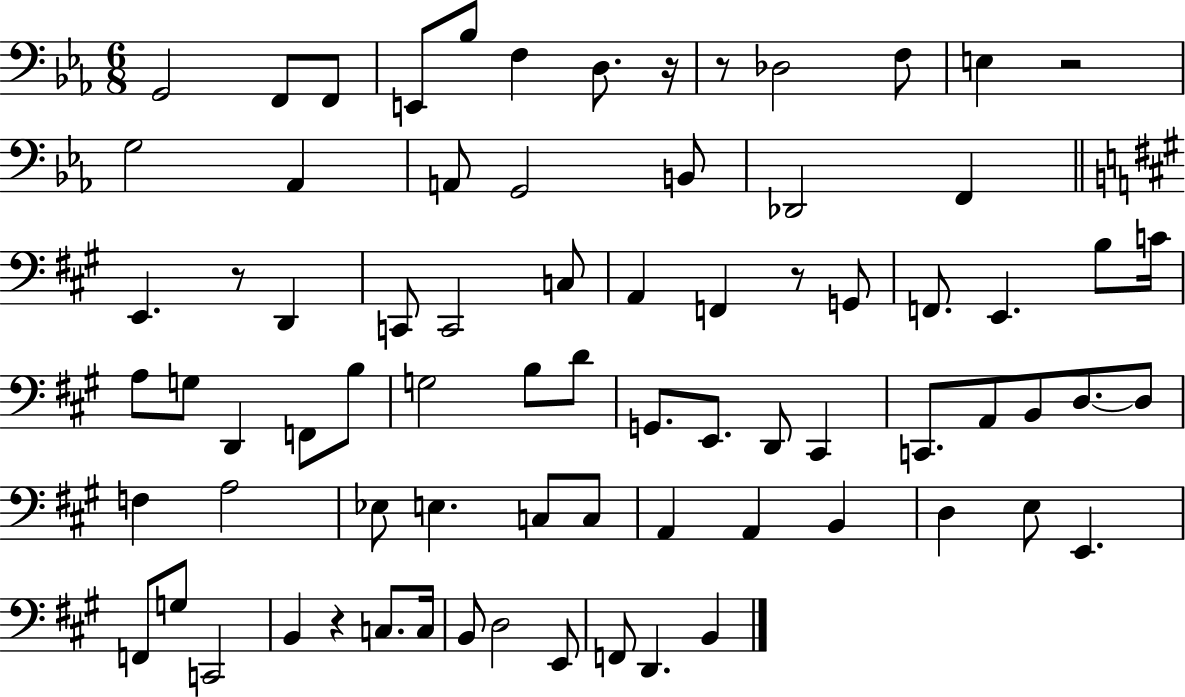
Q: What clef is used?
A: bass